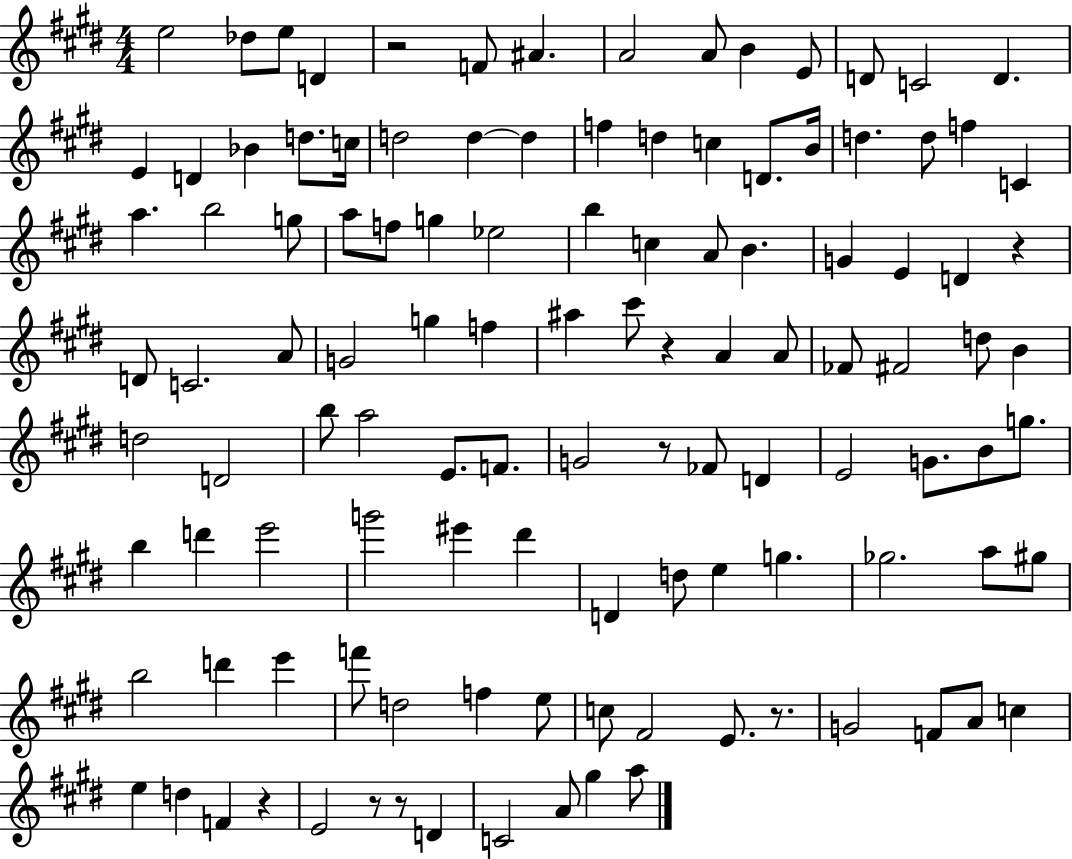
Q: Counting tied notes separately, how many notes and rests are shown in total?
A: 115